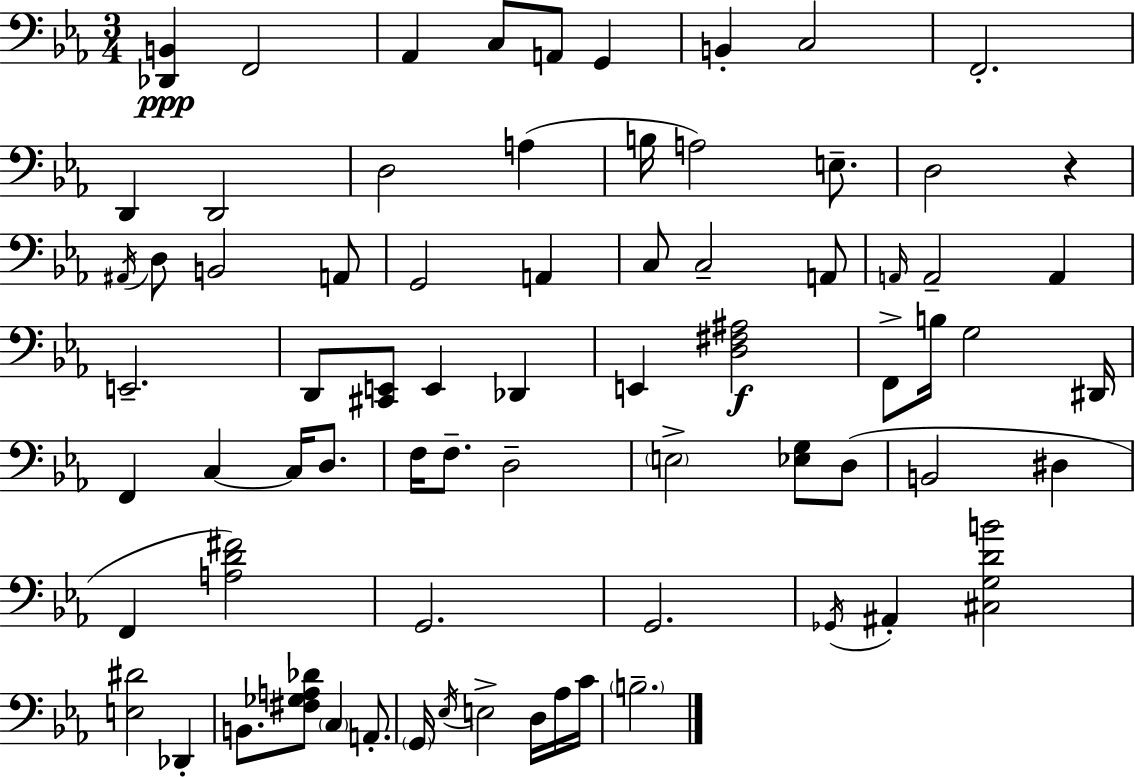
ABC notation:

X:1
T:
M:3/4
L:1/8
K:Eb clef=bass
!ppp![_D,,=B,,]2 F,,4 | A,,2 C, =A,, G,,2 | .=B,,2 C,4 | .F,,6 |
D,,2 D,,4 | D,4 (=A,2 | =B,/2 =A,4) !tenuto!=E,3/2 | D,4 z2 |
{/^A,,/2} D, =B,,4 =A,, | G,,4 =A,,2 | C, !tenuto!C,4 =A,, | {=A,,/2} !tenuto!=A,,4 =A,,2 |
!tenuto!=E,,6 | D,, [^C,,=E,,] =E,,2 _D,,2 | =E,,2 !f![D,^F,^A,]4 | !accent!F,, =B,/2 G,4 ^D,,/2 |
F,,2 C,2- C,/2 D,3/2 | F,/2 !tenuto!F,3/2 !tenuto!D,4 | !accent!=E,4 [_E,G,] (D, | =B,,4 ^D,2 |
F,,2 [=A,D^F]4) | G,,6 | G,,6 | {/_G,,/2} .^A,,2 [^C,=G,D=B]4 |
[=E,^D]4 ._D,,2 | =B,,3/2 [^F,_G,=A,_D] C,2 .=A,,3/2 | G,,/2 {/E,/2} !accent!=E,4 D,/2 A,/2 C/2 | !tenuto!=B,6 |]